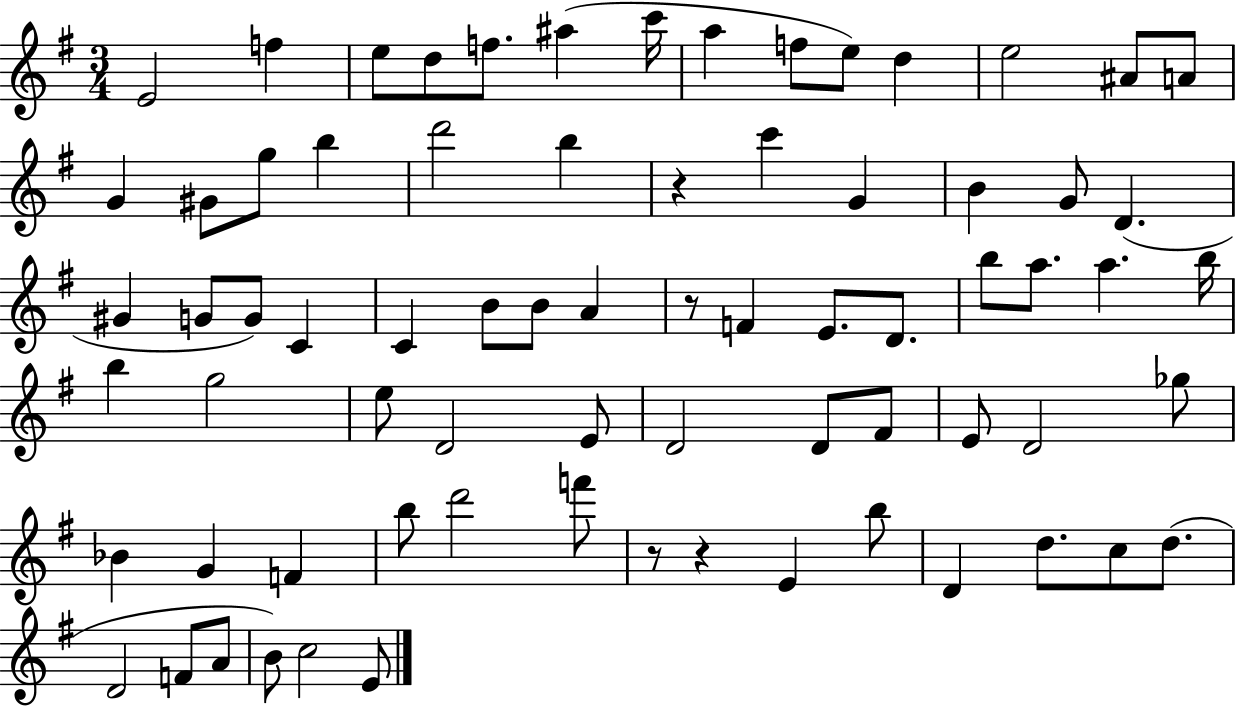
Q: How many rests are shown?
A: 4